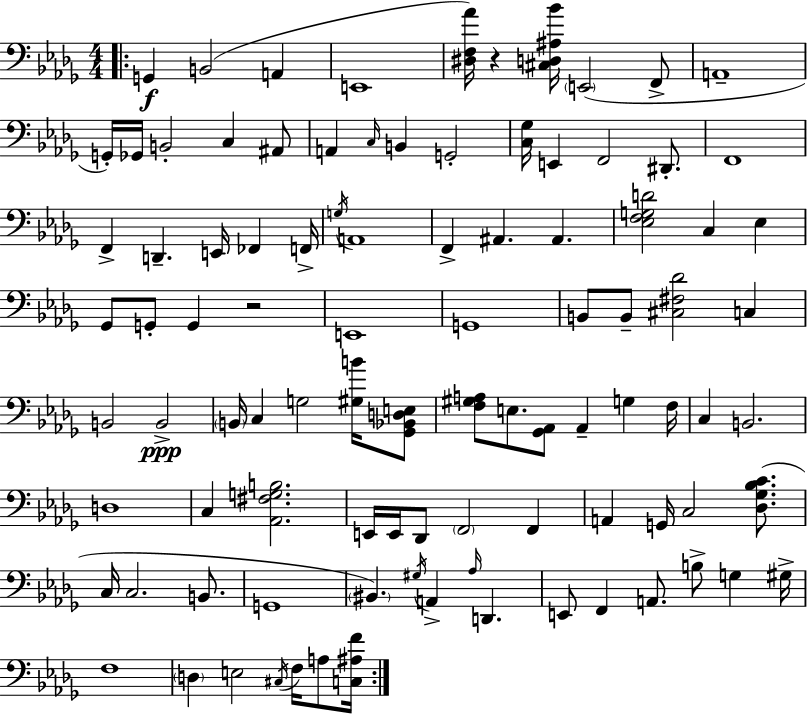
G2/q B2/h A2/q E2/w [D#3,F3,Ab4]/s R/q [C#3,D3,A#3,Bb4]/s E2/h F2/e A2/w G2/s Gb2/s B2/h C3/q A#2/e A2/q {C3/s} B2/q G2/h [C3,Gb3]/s E2/q F2/h D#2/e. F2/w F2/q D2/q. E2/s Fb2/q F2/s {G3/s} A2/w F2/q A#2/q. A#2/q. [Eb3,F3,G3,D4]/h C3/q Eb3/q Gb2/e G2/e G2/q R/h E2/w G2/w B2/e B2/e [C#3,F#3,Db4]/h C3/q B2/h B2/h B2/s C3/q G3/h [G#3,B4]/s [Gb2,Bb2,D3,E3]/e [F3,G#3,A3]/e E3/e. [Gb2,Ab2]/e Ab2/q G3/q F3/s C3/q B2/h. D3/w C3/q [Ab2,F#3,G3,B3]/h. E2/s E2/s Db2/e F2/h F2/q A2/q G2/s C3/h [Db3,Gb3,Bb3,C4]/e. C3/s C3/h. B2/e. G2/w B#2/q. {G#3/s} A2/q {Ab3/s} D2/q. E2/e F2/q A2/e. B3/e G3/q G#3/s F3/w D3/q E3/h {C#3/s} F3/s A3/e [C3,A#3,F4]/s